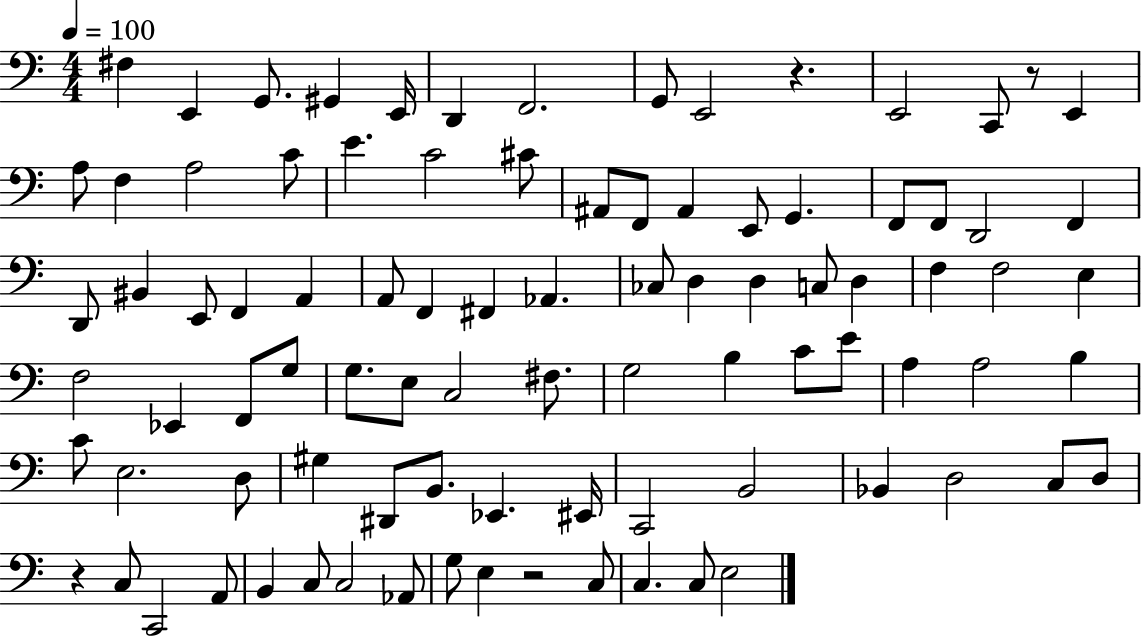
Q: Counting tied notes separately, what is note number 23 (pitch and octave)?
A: E2